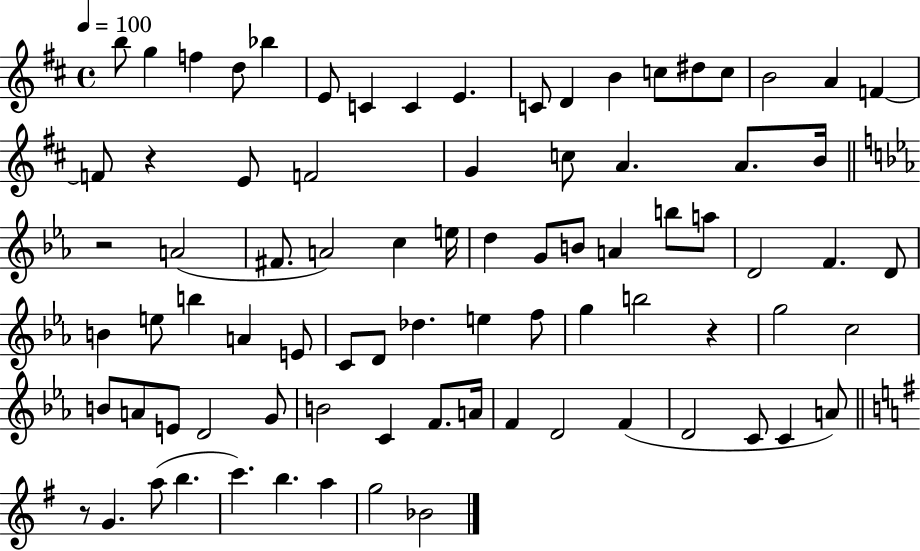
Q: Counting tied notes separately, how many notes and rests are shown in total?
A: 82